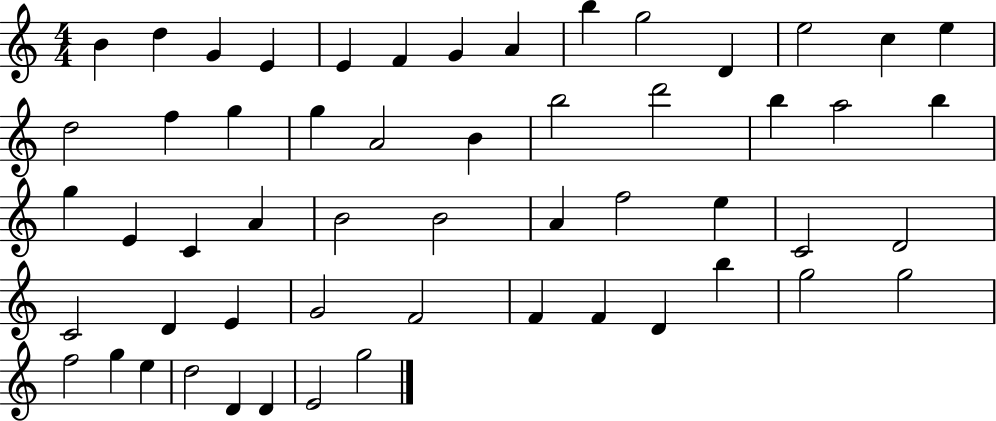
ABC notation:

X:1
T:
M:4/4
L:1/8
K:C
B2 d2 G2 E2 | E2 F2 G2 A2 | b2 g4 D2 | e4 c2 e2 |
d4 f2 g2 | g2 A4 B2 | b4 d'4 | b2 a4 b2 |
g2 E2 C2 A2 | B4 B4 | A2 f4 e2 | C4 D4 |
C4 D2 E2 | G4 F4 | F2 F2 D2 b2 | g4 g4 |
f4 g2 e2 | d4 D2 D2 | E4 g4 |]